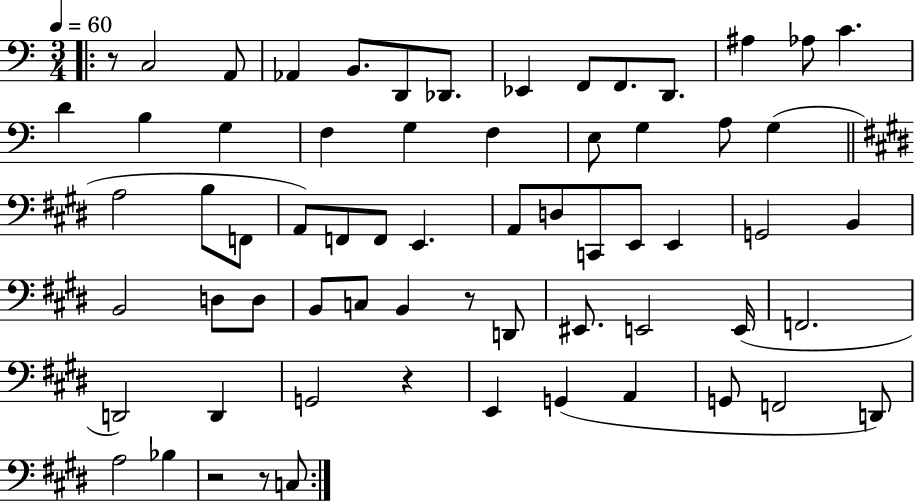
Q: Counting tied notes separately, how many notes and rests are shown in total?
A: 65